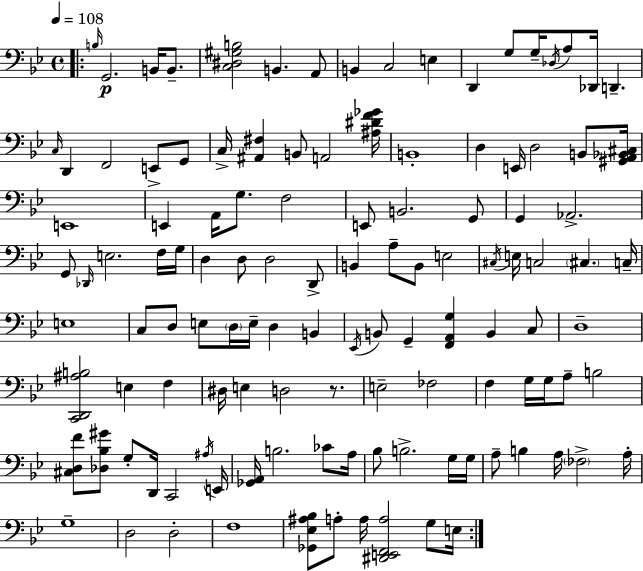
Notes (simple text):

{B3/s} G2/h. B2/s B2/e. [C3,D#3,G#3,B3]/h B2/q. A2/e B2/q C3/h E3/q D2/q G3/e G3/s {Db3/s} A3/e Db2/s D2/q. {C3/s} D2/q F2/h E2/e G2/e C3/s [A#2,F#3]/q B2/e A2/h [A#3,D#4,F4,Gb4]/s B2/w D3/q E2/s D3/h B2/e [G#2,A2,Bb2,C#3]/s E2/w E2/q A2/s G3/e. F3/h E2/e B2/h. G2/e G2/q Ab2/h. G2/e {Db2/s} E3/h. F3/s G3/s D3/q D3/e D3/h D2/e B2/q A3/e B2/e E3/h {C#3/s} E3/s C3/h C#3/q. C3/s E3/w C3/e D3/e E3/e D3/s E3/s D3/q B2/q {Eb2/s} B2/e G2/q [F2,A2,G3]/q B2/q C3/e D3/w [C2,D2,A#3,B3]/h E3/q F3/q D#3/s E3/q D3/h R/e. E3/h Fb3/h F3/q G3/s G3/s A3/e B3/h [C#3,D3,F4]/e [Db3,Bb3,G#4]/e G3/e D2/s C2/h {A#3/s} E2/s [Gb2,A2]/s B3/h. Cb4/e A3/s Bb3/e B3/h. G3/s G3/s A3/e B3/q A3/s Fb3/h A3/s G3/w D3/h D3/h F3/w [Gb2,Eb3,A#3,Bb3]/e A3/e A3/s [D#2,E2,F2,A3]/h G3/e E3/s